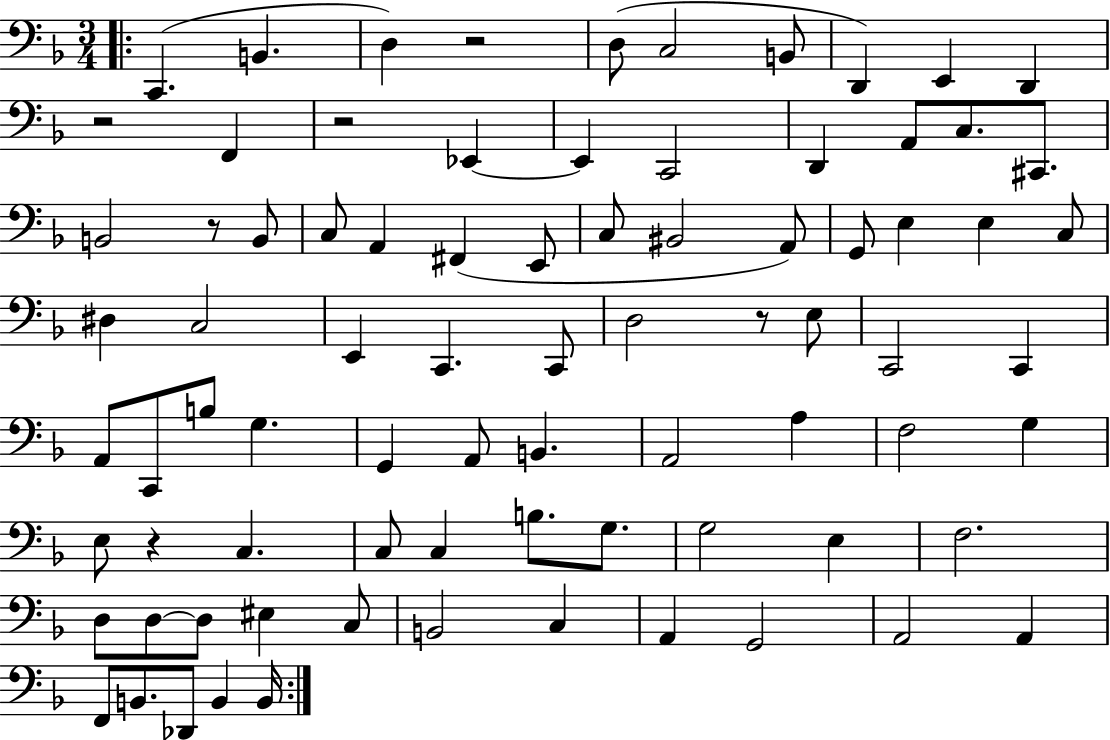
{
  \clef bass
  \numericTimeSignature
  \time 3/4
  \key f \major
  \repeat volta 2 { \bar ".|:" c,4.( b,4. | d4) r2 | d8( c2 b,8 | d,4) e,4 d,4 | \break r2 f,4 | r2 ees,4~ | ees,4 c,2 | d,4 a,8 c8. cis,8. | \break b,2 r8 b,8 | c8 a,4 fis,4( e,8 | c8 bis,2 a,8) | g,8 e4 e4 c8 | \break dis4 c2 | e,4 c,4. c,8 | d2 r8 e8 | c,2 c,4 | \break a,8 c,8 b8 g4. | g,4 a,8 b,4. | a,2 a4 | f2 g4 | \break e8 r4 c4. | c8 c4 b8. g8. | g2 e4 | f2. | \break d8 d8~ d8 eis4 c8 | b,2 c4 | a,4 g,2 | a,2 a,4 | \break f,8 b,8. des,8 b,4 b,16 | }
}